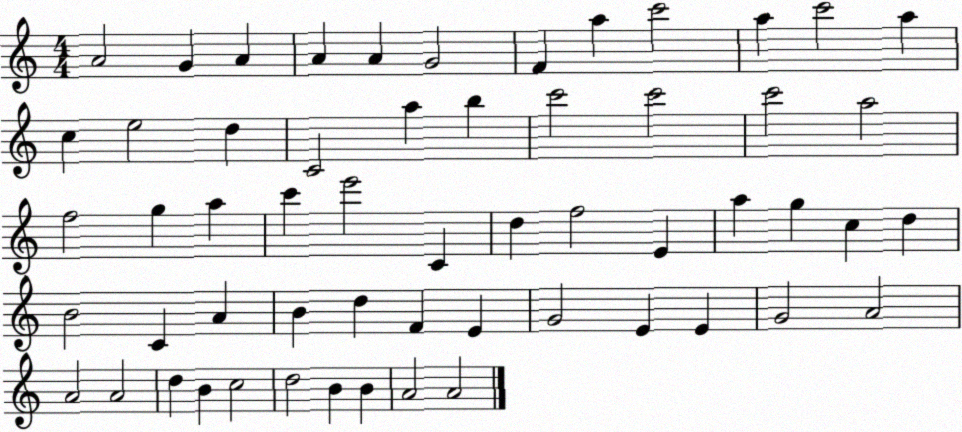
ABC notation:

X:1
T:
M:4/4
L:1/8
K:C
A4 G2 A2 | A2 A2 G4 | F2 a2 c'4 | a2 c'4 a2 |
c2 e4 d2 | C4 a2 b2 | c'4 c'4 | c'4 a4 |
f4 g2 a2 | c'2 e'4 C2 | d2 f4 E2 | a2 g2 c2 d2 |
B4 C2 A2 | B2 d2 F2 E2 | G4 E2 E2 | G4 A4 |
A4 A4 | d2 B2 c4 | d4 B2 B2 | A4 A4 |]